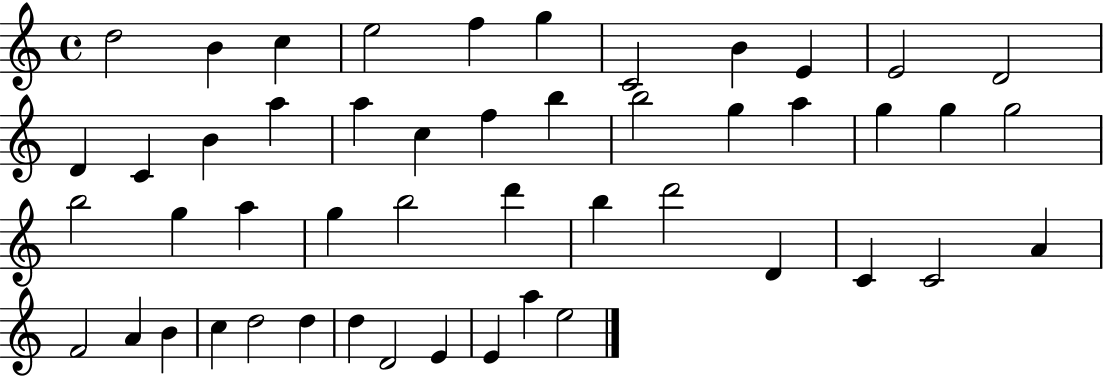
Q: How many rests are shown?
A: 0